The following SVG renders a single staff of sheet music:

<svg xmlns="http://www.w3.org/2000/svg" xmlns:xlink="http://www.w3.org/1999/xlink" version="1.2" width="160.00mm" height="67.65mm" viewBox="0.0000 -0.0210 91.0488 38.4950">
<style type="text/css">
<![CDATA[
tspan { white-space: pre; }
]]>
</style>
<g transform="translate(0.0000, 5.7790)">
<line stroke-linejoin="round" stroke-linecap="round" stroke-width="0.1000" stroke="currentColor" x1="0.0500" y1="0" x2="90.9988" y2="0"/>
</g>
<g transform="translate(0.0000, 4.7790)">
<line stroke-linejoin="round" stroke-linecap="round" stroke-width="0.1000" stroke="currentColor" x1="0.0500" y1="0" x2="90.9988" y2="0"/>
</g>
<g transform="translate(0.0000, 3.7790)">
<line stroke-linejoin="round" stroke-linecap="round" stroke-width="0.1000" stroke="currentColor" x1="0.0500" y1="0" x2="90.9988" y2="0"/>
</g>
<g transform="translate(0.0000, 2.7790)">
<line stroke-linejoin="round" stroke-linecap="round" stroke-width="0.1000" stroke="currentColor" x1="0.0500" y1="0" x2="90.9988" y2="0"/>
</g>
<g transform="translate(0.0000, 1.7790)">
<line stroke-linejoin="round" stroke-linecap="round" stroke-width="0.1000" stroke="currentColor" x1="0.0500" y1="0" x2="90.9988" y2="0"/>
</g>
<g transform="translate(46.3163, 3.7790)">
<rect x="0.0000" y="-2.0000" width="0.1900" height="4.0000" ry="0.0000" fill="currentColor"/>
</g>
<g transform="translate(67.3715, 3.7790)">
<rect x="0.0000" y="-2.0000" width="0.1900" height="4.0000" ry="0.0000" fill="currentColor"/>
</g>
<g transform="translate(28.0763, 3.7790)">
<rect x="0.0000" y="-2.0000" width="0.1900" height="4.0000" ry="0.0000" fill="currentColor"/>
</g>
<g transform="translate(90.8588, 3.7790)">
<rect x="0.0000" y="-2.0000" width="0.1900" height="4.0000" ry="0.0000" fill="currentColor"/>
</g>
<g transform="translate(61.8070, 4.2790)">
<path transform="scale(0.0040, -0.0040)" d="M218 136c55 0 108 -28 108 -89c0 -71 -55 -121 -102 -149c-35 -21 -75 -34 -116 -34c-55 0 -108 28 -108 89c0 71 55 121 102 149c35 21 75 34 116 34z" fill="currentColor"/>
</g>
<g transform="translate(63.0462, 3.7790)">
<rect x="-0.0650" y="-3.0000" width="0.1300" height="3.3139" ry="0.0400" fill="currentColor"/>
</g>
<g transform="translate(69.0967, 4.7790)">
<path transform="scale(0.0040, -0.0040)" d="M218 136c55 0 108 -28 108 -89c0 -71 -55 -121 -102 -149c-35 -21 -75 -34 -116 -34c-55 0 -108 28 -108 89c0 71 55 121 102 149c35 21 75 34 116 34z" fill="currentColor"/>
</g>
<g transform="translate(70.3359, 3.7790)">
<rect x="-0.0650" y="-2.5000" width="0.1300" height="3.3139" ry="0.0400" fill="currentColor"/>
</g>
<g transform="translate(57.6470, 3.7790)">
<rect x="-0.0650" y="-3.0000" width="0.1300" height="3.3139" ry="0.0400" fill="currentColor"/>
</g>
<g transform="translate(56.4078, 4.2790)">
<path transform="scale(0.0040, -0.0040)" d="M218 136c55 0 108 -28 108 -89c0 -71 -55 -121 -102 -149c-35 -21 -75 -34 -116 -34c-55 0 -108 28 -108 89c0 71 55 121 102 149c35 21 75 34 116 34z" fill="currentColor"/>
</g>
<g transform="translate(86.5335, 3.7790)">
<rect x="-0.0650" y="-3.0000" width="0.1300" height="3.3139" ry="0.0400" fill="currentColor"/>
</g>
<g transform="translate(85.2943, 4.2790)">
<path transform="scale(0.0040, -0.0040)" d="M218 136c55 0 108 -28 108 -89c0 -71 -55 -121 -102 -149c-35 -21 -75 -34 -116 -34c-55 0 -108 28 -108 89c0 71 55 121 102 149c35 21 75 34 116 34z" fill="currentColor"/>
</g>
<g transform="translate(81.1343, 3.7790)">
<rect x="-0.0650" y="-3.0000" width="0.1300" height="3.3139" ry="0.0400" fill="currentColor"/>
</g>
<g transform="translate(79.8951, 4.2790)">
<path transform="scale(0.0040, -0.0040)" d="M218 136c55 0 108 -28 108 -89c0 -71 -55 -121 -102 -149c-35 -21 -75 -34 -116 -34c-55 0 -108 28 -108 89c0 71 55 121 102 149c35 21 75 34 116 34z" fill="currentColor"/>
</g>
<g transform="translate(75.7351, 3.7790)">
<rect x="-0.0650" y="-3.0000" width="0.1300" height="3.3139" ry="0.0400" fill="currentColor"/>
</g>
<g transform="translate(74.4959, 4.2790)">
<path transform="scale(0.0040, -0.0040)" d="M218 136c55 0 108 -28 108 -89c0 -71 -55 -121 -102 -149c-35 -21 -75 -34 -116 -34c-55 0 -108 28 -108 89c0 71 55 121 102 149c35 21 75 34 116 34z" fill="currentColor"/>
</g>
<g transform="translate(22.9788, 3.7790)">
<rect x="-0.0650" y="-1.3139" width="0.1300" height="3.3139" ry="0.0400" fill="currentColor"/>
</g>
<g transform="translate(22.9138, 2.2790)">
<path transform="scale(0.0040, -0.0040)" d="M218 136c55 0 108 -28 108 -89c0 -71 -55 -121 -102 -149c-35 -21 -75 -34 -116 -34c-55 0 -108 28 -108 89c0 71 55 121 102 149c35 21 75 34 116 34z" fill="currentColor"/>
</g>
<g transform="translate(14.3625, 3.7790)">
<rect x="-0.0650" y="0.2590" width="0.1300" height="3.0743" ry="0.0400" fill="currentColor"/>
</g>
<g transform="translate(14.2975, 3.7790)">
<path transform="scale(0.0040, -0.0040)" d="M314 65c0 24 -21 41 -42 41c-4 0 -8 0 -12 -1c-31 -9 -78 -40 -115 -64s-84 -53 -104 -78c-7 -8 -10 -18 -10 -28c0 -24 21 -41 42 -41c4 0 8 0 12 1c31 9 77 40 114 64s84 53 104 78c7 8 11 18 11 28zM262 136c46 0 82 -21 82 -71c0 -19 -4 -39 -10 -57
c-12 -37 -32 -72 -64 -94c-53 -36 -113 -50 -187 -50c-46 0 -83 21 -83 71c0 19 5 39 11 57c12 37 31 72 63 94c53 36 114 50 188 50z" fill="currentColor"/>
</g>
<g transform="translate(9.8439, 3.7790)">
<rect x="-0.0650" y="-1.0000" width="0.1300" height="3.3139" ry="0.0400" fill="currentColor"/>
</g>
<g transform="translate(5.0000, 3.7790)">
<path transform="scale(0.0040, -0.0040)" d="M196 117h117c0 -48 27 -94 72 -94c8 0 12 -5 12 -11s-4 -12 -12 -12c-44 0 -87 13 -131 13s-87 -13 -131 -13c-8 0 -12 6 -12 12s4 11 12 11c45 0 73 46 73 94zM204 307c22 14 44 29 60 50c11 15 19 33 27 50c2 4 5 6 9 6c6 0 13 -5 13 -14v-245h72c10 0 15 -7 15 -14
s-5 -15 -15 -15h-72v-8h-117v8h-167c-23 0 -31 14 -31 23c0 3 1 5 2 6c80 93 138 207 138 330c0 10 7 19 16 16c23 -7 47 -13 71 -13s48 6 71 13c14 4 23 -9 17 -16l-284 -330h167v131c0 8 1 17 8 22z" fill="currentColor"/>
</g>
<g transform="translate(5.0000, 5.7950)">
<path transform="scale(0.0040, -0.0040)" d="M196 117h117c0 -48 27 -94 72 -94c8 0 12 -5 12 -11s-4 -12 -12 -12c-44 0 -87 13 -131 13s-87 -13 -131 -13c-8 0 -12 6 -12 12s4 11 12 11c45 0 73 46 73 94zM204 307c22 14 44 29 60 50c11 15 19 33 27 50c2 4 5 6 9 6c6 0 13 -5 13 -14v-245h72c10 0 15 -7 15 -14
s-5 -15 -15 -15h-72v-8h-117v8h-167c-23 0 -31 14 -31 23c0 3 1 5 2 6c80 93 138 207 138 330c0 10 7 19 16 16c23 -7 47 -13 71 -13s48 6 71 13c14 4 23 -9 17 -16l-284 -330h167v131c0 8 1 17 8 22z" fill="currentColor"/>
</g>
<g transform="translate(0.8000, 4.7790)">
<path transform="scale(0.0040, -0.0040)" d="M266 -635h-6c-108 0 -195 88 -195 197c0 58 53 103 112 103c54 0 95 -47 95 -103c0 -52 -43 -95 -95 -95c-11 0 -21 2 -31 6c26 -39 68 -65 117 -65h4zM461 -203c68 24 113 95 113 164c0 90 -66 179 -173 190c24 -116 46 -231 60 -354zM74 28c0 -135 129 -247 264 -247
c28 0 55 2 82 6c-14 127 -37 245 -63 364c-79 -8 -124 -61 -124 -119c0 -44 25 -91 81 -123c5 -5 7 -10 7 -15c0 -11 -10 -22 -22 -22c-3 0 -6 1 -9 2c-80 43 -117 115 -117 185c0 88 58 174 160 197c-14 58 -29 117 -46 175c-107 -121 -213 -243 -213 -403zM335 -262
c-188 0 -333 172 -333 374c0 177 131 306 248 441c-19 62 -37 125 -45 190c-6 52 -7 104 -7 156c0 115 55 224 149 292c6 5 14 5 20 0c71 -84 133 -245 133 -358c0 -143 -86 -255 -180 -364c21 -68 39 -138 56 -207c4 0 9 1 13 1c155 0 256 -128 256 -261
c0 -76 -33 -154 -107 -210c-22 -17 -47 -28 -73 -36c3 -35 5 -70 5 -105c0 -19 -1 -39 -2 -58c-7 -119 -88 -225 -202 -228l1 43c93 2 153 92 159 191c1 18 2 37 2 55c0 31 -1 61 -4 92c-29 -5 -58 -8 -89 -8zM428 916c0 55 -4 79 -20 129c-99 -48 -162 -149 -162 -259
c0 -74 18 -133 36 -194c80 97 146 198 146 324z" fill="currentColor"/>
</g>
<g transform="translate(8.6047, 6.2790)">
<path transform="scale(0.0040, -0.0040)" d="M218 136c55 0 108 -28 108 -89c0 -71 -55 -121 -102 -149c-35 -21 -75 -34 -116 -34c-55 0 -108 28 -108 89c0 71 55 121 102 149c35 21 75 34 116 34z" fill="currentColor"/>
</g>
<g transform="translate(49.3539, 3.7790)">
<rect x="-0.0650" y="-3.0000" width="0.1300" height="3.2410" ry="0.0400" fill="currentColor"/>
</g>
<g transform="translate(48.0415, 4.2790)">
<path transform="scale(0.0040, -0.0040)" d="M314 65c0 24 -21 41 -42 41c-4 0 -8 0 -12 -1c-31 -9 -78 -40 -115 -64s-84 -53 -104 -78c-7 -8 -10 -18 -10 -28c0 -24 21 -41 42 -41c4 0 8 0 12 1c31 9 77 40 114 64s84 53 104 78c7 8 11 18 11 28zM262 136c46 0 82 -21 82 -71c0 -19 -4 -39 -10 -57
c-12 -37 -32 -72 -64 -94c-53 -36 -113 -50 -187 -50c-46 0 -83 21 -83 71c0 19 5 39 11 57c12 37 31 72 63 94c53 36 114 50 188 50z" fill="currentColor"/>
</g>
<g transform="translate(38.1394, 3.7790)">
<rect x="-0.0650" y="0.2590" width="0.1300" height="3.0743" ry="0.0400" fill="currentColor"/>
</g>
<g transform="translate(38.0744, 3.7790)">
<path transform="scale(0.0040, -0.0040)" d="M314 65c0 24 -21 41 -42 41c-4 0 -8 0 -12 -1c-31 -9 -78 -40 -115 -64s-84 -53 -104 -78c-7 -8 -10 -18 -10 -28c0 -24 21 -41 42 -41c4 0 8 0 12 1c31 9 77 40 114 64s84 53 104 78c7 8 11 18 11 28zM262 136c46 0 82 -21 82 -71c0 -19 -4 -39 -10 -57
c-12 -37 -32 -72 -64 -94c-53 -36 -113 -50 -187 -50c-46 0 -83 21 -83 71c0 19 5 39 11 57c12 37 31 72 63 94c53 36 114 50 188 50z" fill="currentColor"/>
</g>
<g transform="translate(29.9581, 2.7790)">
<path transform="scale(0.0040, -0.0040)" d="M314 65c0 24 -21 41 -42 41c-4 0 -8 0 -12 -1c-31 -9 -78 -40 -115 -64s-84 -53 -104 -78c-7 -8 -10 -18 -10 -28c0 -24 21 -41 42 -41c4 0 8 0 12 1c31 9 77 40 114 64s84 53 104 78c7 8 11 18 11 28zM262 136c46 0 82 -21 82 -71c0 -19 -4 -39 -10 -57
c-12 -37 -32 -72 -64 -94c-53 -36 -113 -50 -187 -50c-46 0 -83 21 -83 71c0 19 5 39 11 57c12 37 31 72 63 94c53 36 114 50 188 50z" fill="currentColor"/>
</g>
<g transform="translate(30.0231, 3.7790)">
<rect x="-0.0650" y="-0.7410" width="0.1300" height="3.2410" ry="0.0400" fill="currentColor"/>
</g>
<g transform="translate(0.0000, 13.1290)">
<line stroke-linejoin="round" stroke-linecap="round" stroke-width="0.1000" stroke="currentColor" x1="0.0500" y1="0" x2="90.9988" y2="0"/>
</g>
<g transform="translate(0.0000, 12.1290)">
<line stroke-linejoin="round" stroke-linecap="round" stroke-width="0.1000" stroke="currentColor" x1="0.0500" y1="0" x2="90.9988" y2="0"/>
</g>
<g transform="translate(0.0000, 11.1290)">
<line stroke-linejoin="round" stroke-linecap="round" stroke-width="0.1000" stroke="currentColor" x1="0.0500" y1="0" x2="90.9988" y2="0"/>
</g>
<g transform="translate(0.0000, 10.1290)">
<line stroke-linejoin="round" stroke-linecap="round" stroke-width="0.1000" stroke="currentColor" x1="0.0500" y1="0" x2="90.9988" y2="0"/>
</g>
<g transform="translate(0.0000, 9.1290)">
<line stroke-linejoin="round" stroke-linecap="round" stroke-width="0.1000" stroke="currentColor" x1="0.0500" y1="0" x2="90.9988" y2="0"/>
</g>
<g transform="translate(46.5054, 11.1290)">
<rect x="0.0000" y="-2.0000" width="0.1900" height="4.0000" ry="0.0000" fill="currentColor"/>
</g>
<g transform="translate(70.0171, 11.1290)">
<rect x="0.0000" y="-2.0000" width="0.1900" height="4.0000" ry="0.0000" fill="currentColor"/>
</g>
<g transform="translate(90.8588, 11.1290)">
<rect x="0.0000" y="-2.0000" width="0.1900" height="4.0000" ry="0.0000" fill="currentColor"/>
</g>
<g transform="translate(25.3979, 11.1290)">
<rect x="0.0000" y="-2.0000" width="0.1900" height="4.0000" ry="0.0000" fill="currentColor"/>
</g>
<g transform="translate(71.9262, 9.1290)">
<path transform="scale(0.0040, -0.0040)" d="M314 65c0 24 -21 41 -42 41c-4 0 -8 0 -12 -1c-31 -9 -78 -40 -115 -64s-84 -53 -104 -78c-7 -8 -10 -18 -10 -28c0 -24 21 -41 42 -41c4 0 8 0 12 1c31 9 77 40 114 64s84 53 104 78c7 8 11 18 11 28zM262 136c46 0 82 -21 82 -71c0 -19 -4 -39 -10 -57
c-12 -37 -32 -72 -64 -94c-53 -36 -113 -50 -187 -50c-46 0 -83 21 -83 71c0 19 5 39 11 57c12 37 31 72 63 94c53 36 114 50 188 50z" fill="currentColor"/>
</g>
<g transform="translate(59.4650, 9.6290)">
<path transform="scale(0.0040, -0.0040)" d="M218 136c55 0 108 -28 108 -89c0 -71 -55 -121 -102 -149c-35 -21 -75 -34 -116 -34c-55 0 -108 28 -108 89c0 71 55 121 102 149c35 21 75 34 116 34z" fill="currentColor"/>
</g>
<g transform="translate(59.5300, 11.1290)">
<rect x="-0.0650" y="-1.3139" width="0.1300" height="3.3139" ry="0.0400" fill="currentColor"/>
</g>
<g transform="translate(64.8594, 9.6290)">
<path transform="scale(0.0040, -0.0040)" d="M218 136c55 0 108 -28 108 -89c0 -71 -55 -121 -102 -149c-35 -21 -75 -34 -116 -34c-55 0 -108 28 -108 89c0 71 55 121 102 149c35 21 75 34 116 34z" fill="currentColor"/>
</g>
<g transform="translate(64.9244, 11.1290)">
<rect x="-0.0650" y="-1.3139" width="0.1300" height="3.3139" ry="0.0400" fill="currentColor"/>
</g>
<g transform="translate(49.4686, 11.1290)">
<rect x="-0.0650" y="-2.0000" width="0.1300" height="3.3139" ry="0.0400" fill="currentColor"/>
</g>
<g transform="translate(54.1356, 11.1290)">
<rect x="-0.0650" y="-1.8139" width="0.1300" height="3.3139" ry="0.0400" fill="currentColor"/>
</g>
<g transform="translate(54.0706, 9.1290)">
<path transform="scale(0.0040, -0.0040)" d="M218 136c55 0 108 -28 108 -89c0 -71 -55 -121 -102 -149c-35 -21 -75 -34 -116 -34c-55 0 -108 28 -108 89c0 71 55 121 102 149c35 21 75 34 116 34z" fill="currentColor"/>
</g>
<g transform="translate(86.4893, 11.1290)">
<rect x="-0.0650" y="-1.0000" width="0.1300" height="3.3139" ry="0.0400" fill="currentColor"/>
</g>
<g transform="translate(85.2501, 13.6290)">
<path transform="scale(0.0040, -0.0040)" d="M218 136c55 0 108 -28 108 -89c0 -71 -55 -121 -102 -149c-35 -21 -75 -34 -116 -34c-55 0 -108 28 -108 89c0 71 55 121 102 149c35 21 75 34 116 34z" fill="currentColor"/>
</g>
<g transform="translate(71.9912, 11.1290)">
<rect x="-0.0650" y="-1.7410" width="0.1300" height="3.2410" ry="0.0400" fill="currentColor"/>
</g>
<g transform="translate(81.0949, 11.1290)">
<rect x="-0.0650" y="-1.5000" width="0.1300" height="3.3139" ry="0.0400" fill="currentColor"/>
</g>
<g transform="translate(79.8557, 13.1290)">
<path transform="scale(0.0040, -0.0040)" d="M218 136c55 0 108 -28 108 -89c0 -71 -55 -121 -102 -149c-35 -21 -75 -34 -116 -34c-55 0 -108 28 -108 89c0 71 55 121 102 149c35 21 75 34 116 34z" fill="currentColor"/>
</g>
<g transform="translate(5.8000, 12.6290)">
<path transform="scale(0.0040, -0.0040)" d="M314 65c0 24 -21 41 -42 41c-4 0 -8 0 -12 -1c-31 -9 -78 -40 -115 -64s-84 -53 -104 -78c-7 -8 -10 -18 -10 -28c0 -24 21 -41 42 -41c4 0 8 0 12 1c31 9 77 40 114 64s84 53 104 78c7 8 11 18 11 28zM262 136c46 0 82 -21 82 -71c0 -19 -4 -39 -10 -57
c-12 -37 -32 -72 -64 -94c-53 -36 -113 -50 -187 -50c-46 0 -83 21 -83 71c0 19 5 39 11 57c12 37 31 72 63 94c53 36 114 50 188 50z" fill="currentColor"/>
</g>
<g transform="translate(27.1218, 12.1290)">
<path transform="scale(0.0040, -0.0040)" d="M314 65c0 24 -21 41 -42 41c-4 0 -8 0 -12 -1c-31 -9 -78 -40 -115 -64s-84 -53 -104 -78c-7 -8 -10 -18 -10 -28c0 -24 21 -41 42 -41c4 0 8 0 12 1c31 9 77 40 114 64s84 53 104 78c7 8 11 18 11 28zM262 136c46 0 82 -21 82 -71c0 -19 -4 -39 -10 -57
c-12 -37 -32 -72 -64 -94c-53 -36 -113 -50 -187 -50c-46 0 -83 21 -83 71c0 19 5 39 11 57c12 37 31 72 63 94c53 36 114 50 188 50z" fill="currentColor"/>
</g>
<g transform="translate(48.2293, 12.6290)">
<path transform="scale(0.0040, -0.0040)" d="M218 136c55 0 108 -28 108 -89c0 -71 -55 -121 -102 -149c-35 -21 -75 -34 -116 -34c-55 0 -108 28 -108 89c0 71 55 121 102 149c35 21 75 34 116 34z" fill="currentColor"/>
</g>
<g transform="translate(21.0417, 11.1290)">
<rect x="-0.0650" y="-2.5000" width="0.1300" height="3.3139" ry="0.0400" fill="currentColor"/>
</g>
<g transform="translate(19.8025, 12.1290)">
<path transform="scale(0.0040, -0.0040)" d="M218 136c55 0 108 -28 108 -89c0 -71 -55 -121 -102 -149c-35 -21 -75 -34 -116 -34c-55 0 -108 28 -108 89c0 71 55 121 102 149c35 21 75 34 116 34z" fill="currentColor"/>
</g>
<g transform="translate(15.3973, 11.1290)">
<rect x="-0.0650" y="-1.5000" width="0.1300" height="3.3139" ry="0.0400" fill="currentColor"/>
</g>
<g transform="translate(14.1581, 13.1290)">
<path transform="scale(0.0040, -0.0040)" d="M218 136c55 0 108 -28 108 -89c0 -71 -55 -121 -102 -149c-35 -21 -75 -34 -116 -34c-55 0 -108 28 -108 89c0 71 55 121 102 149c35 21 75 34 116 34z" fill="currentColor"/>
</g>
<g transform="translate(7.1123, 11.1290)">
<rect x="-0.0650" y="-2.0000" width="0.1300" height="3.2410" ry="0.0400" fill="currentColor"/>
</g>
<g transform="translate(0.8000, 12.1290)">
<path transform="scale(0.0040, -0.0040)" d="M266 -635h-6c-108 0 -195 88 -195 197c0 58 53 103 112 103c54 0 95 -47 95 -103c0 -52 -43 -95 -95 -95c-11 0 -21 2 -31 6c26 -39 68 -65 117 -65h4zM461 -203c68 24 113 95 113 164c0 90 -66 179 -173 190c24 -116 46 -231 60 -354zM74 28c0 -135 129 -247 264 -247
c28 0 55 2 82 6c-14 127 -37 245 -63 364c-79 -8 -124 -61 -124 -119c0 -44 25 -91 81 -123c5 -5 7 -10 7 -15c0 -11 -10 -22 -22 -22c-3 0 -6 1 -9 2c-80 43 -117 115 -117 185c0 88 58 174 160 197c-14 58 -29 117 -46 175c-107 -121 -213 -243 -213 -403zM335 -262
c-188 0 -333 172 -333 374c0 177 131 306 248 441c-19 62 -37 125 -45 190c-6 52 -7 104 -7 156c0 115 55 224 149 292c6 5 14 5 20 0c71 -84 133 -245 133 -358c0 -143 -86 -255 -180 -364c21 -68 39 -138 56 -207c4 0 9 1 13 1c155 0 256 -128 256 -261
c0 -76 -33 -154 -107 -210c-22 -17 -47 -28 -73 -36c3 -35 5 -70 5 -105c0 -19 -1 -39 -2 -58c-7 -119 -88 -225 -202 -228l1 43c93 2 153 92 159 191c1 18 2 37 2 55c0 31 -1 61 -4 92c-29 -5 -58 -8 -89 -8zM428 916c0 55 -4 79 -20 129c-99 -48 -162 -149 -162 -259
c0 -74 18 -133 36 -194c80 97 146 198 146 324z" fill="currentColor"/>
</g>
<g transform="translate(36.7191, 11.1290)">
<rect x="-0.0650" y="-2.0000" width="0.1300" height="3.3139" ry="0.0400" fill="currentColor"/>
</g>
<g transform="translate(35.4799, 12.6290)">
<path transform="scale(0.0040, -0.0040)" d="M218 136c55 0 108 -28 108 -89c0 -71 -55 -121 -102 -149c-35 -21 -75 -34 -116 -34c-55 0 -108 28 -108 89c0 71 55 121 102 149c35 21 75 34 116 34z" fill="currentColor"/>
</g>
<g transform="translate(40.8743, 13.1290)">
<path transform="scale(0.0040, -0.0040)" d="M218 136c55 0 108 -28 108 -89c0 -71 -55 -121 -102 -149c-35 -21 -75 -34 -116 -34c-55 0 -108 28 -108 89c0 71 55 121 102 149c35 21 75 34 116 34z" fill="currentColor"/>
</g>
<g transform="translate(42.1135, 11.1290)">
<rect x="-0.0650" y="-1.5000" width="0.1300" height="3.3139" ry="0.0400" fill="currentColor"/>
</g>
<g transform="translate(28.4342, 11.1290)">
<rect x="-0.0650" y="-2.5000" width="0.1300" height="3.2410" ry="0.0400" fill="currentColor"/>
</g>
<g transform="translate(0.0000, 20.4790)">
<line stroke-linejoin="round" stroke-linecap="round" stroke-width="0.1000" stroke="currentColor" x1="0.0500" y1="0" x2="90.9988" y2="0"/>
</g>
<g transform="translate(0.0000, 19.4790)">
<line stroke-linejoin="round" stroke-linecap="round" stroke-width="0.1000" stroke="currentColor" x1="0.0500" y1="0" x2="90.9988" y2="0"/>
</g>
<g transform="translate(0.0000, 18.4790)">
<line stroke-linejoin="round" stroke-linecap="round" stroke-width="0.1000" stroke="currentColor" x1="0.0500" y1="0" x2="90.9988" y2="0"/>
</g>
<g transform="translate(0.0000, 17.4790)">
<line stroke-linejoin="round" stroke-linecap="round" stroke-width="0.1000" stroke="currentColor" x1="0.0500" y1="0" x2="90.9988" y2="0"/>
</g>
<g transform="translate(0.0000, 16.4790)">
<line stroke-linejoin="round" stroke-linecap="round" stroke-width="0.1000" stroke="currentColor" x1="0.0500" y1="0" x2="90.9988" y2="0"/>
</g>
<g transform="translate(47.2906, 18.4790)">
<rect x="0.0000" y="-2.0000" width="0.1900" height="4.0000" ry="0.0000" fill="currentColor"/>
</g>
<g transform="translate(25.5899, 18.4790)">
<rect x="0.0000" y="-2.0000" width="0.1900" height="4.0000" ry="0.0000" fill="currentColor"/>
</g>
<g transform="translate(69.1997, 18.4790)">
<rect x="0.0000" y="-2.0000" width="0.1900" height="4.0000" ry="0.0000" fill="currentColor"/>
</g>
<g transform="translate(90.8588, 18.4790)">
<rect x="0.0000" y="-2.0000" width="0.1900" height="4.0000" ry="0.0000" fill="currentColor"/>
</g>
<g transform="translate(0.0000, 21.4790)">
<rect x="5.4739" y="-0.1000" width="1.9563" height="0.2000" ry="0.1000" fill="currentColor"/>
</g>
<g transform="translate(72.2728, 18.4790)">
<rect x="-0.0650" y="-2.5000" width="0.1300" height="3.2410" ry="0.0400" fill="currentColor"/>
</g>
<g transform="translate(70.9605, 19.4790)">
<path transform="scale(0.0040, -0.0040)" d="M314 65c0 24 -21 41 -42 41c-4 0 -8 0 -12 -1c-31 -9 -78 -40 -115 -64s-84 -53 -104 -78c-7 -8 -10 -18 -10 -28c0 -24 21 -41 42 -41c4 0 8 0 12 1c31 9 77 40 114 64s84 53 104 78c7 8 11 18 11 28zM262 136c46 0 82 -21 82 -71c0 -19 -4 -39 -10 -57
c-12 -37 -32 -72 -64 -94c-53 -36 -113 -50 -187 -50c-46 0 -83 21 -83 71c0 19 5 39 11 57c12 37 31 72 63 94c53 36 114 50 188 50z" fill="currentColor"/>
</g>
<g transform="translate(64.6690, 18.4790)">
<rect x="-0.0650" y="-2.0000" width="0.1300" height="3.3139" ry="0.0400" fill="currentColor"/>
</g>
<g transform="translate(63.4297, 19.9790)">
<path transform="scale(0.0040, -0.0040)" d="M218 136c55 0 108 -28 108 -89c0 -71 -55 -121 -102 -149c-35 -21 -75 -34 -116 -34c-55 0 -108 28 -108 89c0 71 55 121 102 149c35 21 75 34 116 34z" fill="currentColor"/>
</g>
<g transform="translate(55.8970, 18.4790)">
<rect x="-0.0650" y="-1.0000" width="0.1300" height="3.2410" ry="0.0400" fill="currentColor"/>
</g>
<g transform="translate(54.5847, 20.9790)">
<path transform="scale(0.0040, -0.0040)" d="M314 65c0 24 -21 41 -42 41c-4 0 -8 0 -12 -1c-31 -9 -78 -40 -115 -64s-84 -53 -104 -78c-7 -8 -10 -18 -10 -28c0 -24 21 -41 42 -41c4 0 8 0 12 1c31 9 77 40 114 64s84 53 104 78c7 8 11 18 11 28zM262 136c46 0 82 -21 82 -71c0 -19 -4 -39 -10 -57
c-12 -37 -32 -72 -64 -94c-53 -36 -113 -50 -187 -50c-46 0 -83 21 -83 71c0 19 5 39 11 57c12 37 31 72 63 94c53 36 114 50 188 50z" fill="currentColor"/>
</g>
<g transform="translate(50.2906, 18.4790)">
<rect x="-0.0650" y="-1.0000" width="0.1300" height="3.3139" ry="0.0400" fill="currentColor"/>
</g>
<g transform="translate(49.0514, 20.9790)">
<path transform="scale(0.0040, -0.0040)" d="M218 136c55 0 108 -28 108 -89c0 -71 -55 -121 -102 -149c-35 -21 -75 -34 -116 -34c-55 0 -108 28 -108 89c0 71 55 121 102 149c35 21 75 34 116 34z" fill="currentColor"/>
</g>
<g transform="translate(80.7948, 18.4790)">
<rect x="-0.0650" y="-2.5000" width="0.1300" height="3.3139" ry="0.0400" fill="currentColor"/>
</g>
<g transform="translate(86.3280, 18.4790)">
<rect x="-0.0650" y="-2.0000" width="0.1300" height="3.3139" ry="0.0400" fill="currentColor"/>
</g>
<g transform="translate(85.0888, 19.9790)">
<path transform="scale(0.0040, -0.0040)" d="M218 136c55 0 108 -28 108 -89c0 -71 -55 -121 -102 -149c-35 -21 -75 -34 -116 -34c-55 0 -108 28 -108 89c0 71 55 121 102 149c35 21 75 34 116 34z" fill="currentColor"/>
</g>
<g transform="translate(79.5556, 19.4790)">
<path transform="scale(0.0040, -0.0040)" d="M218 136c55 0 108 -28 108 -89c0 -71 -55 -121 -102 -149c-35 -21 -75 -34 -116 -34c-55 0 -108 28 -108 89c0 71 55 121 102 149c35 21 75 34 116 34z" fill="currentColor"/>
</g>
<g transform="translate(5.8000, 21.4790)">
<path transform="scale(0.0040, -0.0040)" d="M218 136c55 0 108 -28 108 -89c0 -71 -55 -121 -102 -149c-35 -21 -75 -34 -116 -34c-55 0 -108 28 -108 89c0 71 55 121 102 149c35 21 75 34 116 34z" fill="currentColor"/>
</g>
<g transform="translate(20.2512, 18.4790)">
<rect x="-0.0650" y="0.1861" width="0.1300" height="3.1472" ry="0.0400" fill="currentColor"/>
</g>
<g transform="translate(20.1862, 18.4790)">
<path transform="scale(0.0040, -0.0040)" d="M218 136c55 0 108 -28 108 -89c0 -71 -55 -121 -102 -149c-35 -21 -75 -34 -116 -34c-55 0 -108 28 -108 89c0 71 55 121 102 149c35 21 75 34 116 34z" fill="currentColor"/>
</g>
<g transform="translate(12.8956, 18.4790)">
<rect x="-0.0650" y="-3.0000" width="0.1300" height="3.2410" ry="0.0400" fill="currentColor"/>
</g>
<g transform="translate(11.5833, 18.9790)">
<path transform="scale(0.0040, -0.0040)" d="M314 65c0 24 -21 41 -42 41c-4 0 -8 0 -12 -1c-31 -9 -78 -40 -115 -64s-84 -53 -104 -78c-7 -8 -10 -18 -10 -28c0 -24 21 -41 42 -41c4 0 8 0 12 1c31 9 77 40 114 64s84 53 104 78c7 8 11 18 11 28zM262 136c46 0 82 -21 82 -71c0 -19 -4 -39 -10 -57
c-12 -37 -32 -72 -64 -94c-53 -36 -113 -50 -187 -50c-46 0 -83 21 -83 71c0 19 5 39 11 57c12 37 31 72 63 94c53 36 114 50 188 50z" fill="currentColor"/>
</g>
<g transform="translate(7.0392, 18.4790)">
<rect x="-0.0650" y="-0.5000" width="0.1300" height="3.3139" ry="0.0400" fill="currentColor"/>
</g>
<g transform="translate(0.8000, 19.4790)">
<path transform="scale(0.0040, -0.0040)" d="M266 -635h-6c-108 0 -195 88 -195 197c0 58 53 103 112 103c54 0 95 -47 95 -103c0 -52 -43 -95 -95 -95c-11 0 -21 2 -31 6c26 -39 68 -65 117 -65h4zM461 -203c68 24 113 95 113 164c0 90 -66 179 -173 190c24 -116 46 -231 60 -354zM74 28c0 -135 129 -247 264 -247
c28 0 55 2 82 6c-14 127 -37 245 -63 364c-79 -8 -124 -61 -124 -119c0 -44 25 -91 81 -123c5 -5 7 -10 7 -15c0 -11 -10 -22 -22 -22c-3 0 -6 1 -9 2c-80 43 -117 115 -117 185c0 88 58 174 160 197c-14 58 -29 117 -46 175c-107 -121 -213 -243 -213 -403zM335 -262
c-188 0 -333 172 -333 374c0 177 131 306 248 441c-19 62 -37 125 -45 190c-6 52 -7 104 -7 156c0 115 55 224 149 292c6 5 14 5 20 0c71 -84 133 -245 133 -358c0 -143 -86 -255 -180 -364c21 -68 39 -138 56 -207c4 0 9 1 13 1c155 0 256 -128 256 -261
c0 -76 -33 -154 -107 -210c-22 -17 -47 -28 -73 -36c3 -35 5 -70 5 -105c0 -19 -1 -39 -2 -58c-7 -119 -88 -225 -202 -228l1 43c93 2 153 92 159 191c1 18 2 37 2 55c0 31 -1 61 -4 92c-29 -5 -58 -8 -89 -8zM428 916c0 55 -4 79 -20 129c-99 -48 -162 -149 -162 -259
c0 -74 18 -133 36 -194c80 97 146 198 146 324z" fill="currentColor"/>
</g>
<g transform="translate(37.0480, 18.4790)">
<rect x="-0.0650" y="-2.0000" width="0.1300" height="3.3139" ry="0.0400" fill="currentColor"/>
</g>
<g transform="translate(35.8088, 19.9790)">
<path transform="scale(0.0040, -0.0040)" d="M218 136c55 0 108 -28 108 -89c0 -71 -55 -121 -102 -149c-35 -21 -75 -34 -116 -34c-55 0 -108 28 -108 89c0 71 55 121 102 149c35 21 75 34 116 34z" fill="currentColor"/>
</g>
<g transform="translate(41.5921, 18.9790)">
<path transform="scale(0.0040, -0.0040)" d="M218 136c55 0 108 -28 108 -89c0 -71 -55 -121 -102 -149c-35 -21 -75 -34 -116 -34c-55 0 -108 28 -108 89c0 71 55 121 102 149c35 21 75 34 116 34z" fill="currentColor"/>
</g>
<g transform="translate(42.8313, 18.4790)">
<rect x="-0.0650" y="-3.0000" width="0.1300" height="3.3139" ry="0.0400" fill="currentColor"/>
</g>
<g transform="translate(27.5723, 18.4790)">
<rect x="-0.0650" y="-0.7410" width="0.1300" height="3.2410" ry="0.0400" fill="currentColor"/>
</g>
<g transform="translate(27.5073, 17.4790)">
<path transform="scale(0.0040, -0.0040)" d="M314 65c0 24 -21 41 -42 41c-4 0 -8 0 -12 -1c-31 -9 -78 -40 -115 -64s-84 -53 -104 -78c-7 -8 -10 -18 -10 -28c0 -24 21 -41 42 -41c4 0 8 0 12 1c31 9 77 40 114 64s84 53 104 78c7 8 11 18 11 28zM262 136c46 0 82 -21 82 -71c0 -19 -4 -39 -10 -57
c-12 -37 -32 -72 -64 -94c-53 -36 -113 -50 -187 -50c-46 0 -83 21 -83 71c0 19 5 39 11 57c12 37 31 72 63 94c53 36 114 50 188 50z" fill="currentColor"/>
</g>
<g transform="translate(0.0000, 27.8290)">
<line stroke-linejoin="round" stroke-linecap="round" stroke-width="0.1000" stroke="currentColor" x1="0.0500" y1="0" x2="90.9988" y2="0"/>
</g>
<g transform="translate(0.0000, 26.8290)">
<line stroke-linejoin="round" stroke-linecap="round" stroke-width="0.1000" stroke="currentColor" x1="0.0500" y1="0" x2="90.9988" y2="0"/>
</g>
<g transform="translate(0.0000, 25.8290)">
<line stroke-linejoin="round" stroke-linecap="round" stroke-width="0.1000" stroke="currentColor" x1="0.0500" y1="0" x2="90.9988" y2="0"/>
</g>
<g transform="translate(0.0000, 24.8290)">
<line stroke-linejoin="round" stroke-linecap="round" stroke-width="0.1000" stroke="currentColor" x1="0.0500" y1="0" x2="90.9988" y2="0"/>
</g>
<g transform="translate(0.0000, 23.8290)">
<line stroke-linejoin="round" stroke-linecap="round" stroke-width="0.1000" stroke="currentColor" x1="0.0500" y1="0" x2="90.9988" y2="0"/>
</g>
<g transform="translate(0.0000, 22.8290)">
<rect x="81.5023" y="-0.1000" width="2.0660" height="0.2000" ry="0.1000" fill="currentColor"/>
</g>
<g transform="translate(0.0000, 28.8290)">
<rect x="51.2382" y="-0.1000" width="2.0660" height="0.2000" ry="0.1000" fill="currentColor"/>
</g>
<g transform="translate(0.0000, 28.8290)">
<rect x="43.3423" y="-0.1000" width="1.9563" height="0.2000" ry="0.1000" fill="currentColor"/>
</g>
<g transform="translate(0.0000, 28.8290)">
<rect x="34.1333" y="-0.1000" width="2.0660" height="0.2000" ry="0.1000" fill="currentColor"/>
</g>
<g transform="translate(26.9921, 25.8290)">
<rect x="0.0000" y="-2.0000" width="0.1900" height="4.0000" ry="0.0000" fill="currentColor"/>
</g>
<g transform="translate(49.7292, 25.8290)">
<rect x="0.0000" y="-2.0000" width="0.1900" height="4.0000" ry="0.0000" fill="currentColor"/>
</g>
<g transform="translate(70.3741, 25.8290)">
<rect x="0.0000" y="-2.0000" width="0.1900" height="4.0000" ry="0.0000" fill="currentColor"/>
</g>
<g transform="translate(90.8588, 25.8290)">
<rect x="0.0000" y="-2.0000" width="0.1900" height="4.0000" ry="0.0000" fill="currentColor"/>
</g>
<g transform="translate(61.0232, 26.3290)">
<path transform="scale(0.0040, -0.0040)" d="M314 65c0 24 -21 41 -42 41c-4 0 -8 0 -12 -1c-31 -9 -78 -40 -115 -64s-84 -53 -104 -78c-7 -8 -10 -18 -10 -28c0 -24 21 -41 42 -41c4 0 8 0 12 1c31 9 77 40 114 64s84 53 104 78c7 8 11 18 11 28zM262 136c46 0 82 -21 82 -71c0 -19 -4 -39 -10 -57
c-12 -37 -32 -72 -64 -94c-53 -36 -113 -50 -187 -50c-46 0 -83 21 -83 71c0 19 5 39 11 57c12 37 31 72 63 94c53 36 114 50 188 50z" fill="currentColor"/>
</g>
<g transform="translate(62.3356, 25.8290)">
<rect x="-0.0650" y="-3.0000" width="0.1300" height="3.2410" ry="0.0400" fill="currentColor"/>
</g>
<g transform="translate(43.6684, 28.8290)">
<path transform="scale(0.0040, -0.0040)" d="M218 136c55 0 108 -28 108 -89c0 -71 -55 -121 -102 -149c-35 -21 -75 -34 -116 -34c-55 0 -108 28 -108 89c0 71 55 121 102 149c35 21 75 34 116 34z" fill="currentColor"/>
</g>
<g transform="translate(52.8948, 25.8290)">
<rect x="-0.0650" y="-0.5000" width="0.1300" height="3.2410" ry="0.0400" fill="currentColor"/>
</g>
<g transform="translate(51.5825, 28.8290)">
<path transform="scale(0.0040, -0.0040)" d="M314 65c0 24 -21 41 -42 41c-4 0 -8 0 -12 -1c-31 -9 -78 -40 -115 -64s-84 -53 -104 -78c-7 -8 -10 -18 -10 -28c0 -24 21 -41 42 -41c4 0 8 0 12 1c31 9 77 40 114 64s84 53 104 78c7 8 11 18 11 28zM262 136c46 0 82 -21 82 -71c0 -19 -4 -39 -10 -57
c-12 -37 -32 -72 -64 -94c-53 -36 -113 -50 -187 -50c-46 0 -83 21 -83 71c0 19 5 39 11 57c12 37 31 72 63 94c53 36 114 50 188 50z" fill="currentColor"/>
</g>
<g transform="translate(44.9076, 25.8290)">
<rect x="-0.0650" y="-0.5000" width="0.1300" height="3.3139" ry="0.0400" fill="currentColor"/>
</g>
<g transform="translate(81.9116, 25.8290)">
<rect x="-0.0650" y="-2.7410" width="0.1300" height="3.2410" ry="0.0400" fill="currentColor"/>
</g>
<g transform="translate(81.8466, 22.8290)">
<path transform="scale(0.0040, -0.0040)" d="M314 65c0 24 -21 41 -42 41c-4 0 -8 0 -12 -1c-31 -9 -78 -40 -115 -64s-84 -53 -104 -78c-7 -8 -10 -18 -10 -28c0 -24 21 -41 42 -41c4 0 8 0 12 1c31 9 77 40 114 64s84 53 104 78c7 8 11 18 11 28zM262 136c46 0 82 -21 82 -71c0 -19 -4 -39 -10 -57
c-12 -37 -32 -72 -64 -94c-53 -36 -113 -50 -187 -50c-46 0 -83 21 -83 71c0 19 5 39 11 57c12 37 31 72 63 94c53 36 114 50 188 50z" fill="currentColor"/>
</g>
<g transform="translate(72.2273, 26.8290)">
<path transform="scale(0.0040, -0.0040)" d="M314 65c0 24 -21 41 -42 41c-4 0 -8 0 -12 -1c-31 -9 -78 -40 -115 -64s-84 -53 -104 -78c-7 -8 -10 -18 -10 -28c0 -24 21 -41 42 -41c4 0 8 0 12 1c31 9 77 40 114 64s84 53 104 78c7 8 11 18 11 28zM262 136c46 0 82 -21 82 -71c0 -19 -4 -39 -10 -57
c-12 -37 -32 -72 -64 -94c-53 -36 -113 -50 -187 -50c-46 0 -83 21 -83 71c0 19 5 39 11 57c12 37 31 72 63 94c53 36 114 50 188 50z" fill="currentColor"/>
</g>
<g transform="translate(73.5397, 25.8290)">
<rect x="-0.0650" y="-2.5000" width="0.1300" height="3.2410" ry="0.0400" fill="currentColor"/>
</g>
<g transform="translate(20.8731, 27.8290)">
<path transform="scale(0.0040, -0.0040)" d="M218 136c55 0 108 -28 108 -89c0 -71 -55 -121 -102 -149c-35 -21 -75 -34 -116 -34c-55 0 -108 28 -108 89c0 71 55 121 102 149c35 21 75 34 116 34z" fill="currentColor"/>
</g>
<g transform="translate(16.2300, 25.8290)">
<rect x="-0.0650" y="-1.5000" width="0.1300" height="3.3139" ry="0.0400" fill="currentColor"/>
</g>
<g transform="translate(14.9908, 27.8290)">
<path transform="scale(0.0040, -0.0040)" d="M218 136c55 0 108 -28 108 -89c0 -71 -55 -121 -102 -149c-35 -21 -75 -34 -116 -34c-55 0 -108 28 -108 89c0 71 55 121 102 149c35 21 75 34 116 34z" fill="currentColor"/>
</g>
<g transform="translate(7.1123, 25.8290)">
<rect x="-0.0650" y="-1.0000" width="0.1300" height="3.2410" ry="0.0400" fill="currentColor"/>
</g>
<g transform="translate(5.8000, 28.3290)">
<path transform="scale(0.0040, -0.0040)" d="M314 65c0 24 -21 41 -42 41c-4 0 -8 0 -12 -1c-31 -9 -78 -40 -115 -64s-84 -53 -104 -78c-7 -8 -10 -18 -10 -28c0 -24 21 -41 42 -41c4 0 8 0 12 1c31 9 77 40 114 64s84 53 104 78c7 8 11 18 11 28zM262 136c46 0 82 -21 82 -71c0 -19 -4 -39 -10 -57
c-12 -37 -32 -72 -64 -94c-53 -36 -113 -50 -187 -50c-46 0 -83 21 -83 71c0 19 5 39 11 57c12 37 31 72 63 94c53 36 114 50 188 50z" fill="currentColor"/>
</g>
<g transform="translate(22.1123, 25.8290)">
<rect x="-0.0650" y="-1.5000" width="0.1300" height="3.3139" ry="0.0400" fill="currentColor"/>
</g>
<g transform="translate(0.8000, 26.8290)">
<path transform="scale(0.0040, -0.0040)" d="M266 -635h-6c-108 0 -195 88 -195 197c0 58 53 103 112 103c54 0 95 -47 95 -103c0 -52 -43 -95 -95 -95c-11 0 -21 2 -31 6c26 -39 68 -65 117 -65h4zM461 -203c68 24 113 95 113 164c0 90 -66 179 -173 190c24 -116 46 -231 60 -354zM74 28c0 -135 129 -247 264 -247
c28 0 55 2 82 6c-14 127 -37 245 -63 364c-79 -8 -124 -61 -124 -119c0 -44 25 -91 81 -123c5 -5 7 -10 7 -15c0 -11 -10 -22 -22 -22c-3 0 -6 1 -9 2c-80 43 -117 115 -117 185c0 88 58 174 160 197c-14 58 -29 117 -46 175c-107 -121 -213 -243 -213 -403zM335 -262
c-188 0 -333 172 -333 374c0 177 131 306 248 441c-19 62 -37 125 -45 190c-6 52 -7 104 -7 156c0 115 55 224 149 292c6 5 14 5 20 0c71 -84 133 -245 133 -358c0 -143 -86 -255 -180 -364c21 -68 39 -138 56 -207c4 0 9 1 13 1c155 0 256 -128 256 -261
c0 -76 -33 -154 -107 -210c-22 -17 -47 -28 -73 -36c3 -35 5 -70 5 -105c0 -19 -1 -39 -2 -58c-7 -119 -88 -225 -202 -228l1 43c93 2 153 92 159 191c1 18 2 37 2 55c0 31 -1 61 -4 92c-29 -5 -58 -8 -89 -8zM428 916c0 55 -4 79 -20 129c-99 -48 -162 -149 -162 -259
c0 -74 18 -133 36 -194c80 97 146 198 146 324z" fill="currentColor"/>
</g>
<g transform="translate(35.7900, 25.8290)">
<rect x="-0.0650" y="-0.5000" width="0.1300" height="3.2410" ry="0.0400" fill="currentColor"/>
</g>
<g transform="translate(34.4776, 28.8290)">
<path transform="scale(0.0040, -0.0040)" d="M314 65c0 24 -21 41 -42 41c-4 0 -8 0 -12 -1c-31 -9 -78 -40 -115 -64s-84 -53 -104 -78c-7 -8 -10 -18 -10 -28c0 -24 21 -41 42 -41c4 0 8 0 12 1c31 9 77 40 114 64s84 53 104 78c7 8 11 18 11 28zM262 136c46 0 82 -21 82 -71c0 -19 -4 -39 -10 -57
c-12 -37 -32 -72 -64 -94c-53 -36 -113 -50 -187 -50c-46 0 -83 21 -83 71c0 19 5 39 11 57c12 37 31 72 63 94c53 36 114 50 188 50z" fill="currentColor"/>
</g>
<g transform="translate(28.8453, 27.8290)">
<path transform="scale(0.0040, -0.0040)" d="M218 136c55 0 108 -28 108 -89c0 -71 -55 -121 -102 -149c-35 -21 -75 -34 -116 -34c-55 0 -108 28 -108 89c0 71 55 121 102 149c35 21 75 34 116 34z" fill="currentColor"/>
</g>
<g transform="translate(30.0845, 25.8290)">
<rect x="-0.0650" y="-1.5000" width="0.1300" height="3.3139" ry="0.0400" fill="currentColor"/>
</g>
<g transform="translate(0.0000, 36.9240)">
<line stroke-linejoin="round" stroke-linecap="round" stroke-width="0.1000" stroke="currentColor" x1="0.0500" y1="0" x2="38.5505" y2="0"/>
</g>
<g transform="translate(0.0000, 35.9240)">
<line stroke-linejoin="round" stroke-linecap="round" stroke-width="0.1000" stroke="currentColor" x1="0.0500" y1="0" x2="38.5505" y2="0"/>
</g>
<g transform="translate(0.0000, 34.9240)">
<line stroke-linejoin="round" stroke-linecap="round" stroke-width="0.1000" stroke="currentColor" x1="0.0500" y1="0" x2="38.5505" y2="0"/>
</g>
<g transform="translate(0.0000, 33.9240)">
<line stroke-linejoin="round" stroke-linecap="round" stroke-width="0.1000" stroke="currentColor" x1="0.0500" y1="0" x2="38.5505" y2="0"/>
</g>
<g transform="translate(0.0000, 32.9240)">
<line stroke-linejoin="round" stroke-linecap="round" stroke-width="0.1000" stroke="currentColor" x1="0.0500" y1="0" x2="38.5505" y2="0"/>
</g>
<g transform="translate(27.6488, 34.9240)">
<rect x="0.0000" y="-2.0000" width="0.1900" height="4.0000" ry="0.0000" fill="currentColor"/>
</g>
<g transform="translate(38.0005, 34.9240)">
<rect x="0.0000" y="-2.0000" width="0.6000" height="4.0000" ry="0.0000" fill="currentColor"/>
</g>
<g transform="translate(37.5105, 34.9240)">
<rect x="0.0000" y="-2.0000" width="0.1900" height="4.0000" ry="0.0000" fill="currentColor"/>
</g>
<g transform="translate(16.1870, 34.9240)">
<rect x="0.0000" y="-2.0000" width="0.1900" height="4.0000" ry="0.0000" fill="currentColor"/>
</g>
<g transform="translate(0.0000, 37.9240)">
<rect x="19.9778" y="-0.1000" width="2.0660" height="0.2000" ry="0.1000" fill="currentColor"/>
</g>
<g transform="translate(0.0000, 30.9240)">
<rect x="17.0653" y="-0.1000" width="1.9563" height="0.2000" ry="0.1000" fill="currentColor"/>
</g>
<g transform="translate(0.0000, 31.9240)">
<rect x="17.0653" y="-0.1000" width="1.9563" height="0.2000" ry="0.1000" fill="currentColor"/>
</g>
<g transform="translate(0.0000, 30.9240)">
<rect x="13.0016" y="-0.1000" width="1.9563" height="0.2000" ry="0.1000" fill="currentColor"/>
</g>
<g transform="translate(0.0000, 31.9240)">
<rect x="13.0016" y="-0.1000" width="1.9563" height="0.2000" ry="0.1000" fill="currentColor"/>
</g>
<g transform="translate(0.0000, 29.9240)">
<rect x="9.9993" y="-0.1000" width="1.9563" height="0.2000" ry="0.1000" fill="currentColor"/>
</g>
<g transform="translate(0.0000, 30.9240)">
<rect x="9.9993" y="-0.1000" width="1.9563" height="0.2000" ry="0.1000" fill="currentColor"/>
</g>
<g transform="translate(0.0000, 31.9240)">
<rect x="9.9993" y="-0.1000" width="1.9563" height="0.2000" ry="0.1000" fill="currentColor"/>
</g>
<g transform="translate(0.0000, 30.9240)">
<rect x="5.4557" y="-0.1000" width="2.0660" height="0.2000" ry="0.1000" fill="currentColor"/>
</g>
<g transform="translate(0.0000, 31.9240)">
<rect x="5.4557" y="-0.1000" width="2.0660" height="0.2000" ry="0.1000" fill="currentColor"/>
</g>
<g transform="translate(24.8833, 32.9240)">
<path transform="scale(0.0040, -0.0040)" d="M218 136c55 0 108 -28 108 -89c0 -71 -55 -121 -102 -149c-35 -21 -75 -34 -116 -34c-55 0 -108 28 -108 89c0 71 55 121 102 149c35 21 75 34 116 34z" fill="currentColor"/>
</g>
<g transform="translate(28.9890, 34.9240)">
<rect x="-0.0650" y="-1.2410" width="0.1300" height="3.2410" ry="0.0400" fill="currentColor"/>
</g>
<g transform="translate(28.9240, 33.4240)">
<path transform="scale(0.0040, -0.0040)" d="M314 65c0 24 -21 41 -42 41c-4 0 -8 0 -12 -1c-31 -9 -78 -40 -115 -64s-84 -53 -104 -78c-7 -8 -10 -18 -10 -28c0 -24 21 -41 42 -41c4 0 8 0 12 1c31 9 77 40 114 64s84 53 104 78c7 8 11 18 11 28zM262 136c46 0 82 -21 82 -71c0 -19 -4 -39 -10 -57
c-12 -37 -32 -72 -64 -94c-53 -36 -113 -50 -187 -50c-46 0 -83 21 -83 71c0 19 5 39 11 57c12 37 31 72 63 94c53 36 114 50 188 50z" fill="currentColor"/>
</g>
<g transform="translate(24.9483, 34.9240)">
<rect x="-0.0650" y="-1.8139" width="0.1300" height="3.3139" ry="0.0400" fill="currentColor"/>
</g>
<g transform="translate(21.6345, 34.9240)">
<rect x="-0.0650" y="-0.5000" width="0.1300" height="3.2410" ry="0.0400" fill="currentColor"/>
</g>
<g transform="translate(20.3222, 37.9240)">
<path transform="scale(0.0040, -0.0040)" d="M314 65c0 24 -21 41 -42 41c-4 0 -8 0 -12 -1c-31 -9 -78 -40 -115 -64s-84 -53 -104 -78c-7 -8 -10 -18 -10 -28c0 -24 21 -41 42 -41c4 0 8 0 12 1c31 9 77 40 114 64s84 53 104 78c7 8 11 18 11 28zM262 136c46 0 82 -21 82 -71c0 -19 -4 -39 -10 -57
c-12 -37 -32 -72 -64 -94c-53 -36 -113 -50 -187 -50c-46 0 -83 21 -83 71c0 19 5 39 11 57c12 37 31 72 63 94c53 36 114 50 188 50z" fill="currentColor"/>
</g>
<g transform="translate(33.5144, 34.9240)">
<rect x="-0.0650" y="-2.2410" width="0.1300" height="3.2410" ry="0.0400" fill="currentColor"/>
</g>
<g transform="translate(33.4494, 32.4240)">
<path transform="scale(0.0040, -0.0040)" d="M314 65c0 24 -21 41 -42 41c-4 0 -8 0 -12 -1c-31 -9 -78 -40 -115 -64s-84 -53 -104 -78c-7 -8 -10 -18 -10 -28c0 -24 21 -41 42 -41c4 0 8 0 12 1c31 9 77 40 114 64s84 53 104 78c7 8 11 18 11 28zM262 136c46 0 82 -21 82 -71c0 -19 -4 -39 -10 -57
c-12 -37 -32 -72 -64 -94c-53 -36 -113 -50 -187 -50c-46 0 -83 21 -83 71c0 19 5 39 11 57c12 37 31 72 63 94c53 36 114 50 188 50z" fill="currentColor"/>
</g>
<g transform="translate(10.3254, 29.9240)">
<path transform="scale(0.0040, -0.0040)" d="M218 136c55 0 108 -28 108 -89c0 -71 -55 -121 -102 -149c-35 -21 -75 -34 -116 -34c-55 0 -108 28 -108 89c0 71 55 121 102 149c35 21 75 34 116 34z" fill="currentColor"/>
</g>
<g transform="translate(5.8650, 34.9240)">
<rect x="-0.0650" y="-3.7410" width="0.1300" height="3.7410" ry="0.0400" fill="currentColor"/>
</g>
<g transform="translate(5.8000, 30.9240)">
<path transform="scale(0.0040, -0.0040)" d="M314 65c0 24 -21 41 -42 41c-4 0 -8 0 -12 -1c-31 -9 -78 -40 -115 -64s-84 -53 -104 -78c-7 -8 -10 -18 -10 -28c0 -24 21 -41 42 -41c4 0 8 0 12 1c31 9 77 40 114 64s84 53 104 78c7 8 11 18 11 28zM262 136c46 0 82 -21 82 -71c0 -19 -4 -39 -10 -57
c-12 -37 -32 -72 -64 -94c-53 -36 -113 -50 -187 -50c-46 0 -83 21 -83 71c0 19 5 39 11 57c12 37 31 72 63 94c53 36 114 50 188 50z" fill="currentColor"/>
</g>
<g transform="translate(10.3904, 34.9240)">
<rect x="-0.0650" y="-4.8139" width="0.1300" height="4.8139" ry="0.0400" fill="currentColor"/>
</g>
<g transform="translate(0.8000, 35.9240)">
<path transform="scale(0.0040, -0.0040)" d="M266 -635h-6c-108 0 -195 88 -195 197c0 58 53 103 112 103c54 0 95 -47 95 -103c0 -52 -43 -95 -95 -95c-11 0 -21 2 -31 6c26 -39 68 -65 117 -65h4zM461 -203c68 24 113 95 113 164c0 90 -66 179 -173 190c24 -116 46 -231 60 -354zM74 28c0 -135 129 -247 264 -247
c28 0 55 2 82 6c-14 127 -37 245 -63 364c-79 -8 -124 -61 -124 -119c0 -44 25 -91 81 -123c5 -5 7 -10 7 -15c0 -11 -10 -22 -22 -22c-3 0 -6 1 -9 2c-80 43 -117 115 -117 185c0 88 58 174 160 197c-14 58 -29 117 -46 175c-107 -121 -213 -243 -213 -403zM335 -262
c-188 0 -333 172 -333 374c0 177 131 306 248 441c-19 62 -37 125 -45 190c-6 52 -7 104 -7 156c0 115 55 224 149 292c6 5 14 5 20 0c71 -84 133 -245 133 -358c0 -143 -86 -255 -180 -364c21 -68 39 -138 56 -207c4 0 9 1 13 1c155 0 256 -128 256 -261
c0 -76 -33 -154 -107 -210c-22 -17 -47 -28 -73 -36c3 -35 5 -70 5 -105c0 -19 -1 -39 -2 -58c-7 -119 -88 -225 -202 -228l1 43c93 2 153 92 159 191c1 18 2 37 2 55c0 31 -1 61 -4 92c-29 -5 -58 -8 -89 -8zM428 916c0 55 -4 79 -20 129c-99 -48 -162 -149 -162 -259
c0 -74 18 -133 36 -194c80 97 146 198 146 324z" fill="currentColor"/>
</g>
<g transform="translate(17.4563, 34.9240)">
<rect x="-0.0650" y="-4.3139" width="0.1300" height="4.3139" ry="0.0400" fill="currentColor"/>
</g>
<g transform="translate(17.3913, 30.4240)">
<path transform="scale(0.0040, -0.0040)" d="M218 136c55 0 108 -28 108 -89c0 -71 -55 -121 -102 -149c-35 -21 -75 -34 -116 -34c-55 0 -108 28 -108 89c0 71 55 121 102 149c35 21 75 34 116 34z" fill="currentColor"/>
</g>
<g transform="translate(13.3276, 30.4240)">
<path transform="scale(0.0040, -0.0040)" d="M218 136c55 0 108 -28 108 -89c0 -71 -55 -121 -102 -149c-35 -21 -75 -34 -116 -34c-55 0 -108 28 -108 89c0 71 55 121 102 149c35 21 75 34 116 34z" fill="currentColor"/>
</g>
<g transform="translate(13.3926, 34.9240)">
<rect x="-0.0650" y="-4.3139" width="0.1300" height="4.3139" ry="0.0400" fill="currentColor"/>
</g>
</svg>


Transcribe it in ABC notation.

X:1
T:
M:4/4
L:1/8
K:C
D2 B4 e2 | d4 B4 | A4 A2 A2 | G2 A2 A2 A2 |
F4 E2 G2 | G4 F2 E2 | F2 f2 e2 e2 | f4 E2 D2 |
C2 A4 B2 | d4 F2 A2 | D2 D4 F2 | G4 G2 F2 |
D4 E2 E2 | E2 C4 C2 | C4 A4 | G4 a4 |
c'4 e'2 d'2 | d'2 C4 f2 | e4 g4 |]